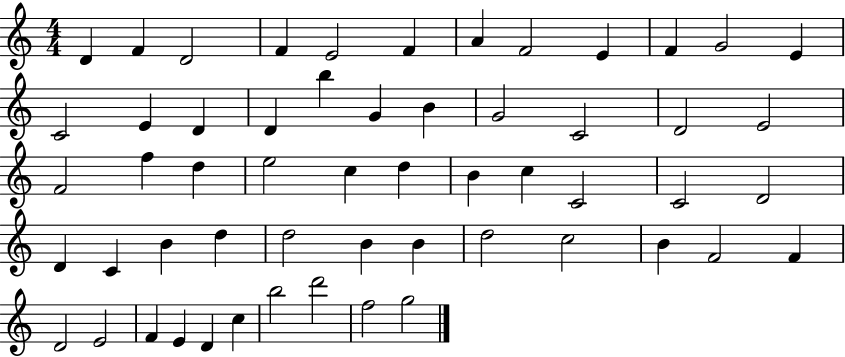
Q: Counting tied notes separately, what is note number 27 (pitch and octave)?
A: E5